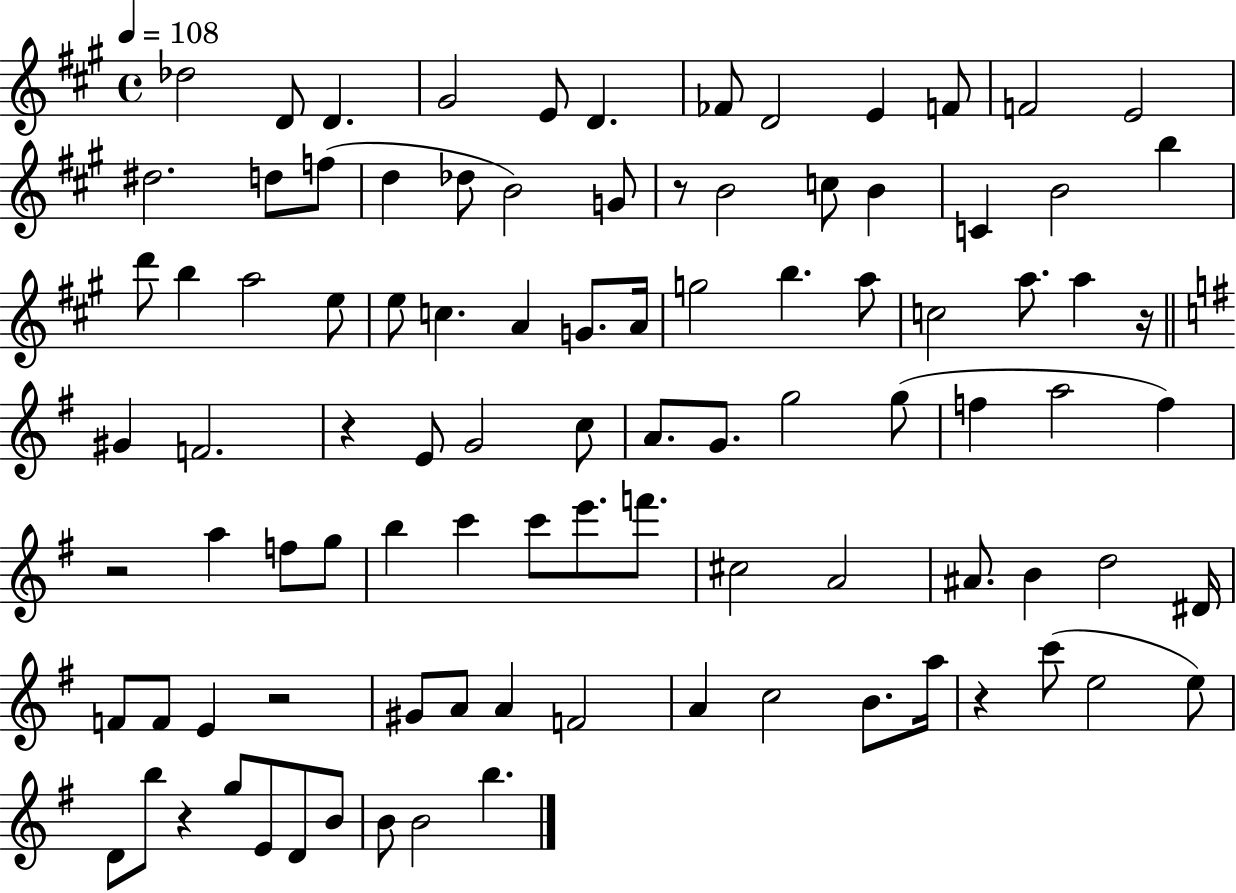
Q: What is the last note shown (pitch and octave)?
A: B5